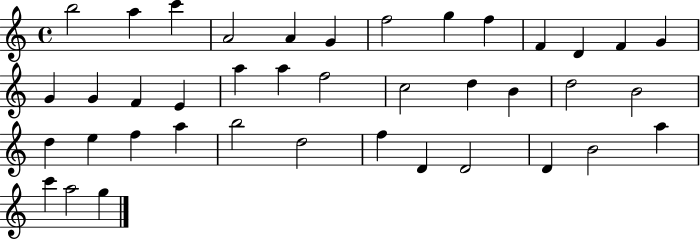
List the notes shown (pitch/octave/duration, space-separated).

B5/h A5/q C6/q A4/h A4/q G4/q F5/h G5/q F5/q F4/q D4/q F4/q G4/q G4/q G4/q F4/q E4/q A5/q A5/q F5/h C5/h D5/q B4/q D5/h B4/h D5/q E5/q F5/q A5/q B5/h D5/h F5/q D4/q D4/h D4/q B4/h A5/q C6/q A5/h G5/q